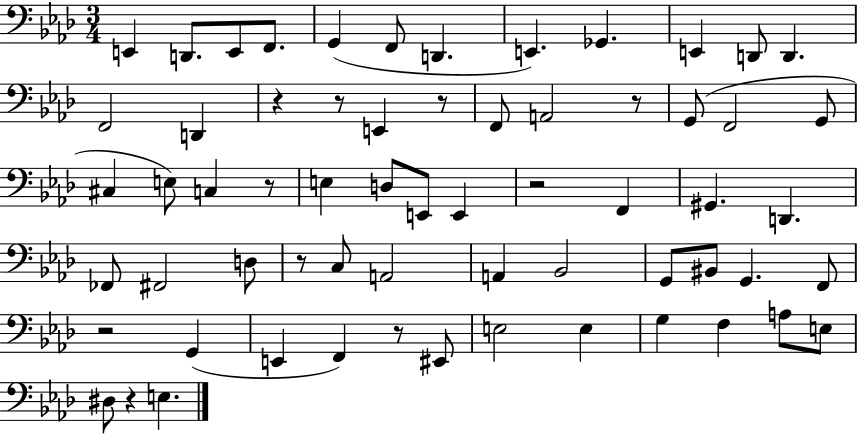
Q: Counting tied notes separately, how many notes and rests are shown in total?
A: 63